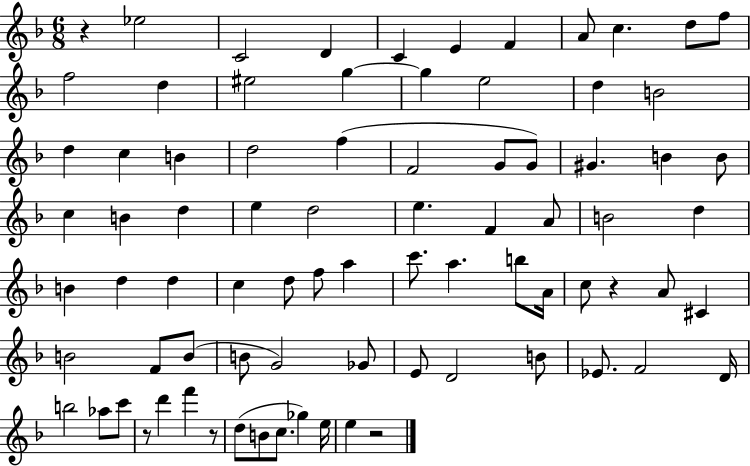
{
  \clef treble
  \numericTimeSignature
  \time 6/8
  \key f \major
  r4 ees''2 | c'2 d'4 | c'4 e'4 f'4 | a'8 c''4. d''8 f''8 | \break f''2 d''4 | eis''2 g''4~ | g''4 e''2 | d''4 b'2 | \break d''4 c''4 b'4 | d''2 f''4( | f'2 g'8 g'8) | gis'4. b'4 b'8 | \break c''4 b'4 d''4 | e''4 d''2 | e''4. f'4 a'8 | b'2 d''4 | \break b'4 d''4 d''4 | c''4 d''8 f''8 a''4 | c'''8. a''4. b''8 a'16 | c''8 r4 a'8 cis'4 | \break b'2 f'8 b'8( | b'8 g'2) ges'8 | e'8 d'2 b'8 | ees'8. f'2 d'16 | \break b''2 aes''8 c'''8 | r8 d'''4 f'''4 r8 | d''8( b'8 c''8. ges''4) e''16 | e''4 r2 | \break \bar "|."
}